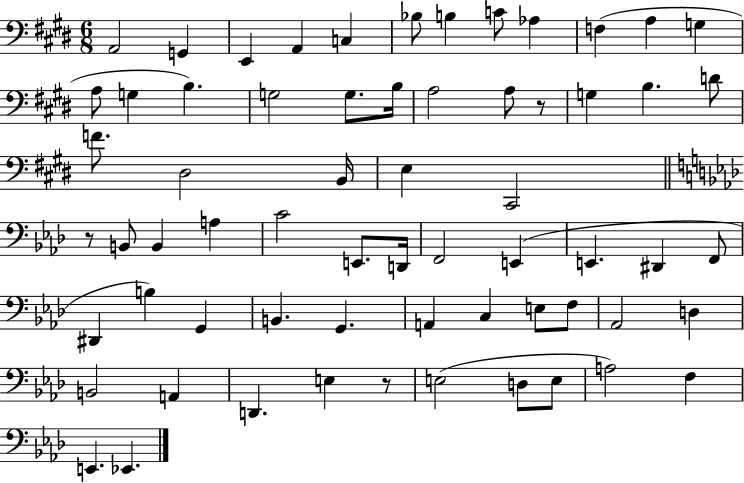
X:1
T:
M:6/8
L:1/8
K:E clef=bass
A,,4 =G,,2 | E,,2 A,,2 =C,2 | _B, =B,2 =C _A,2 | (=F,2 A,2 =G,2 |
A, =G,2 B,3) | =G,4 =G,3/2 B,/2 | A,4 A, z | =G,2 B,3 =D |
=F3/2 D,4 B,,/2 | E,2 C,,4 ||
K:Ab clef=bass
z =B,, =B,,2 =A,2 | C4 =E,,3/2 =D,,/2 | F,,4 (=E,,2 | =E,,3 ^D,,2 F,, |
^D,,2 =B,2) G,,2 | =B,,3 G,,3 | =A,,2 C,2 =E, F, | A,,4 =D,2 |
=B,,4 =A,,2 | =D,,3 =E,2 z | (=E,4 =D, =E, | =A,4) F,2 |
=E,,3 _E,,3 |]